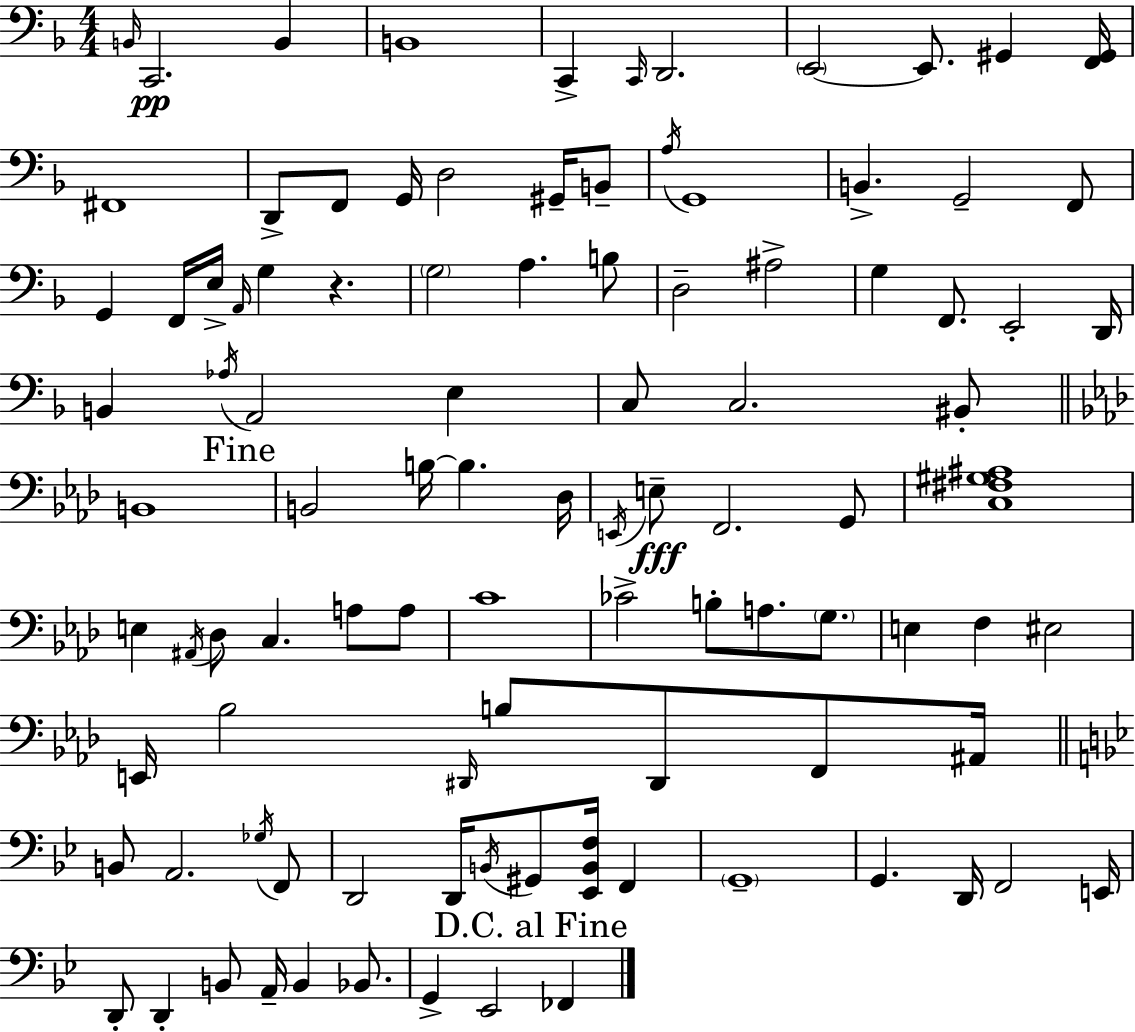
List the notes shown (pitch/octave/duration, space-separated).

{B2/s} C2/h. B2/q B2/w C2/q {C2/s} D2/h. E2/h E2/e. G#2/q [F2,G#2]/s F#2/w D2/e F2/e G2/s D3/h G#2/s B2/e {A3/s} G2/w B2/q. G2/h F2/e G2/q F2/s E3/s {A2/s} G3/q R/q. G3/h A3/q. B3/e D3/h A#3/h G3/q F2/e. E2/h D2/s B2/q {Ab3/s} A2/h E3/q C3/e C3/h. B#2/e B2/w B2/h B3/s B3/q. Db3/s {E2/s} E3/e F2/h. G2/e [C3,F#3,G#3,A#3]/w E3/q {A#2/s} Db3/e C3/q. A3/e A3/e C4/w Cb4/h B3/e A3/e. G3/e. E3/q F3/q E#3/h E2/s Bb3/h {D#2/s} B3/e D#2/e F2/e A#2/s B2/e A2/h. {Gb3/s} F2/e D2/h D2/s {B2/s} G#2/e [Eb2,B2,F3]/s F2/q G2/w G2/q. D2/s F2/h E2/s D2/e D2/q B2/e A2/s B2/q Bb2/e. G2/q Eb2/h Fb2/q